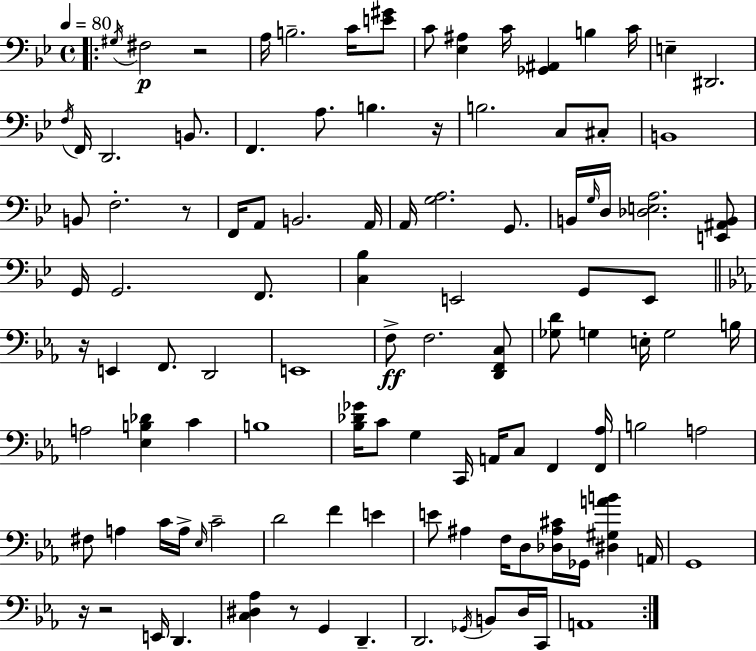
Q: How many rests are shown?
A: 7